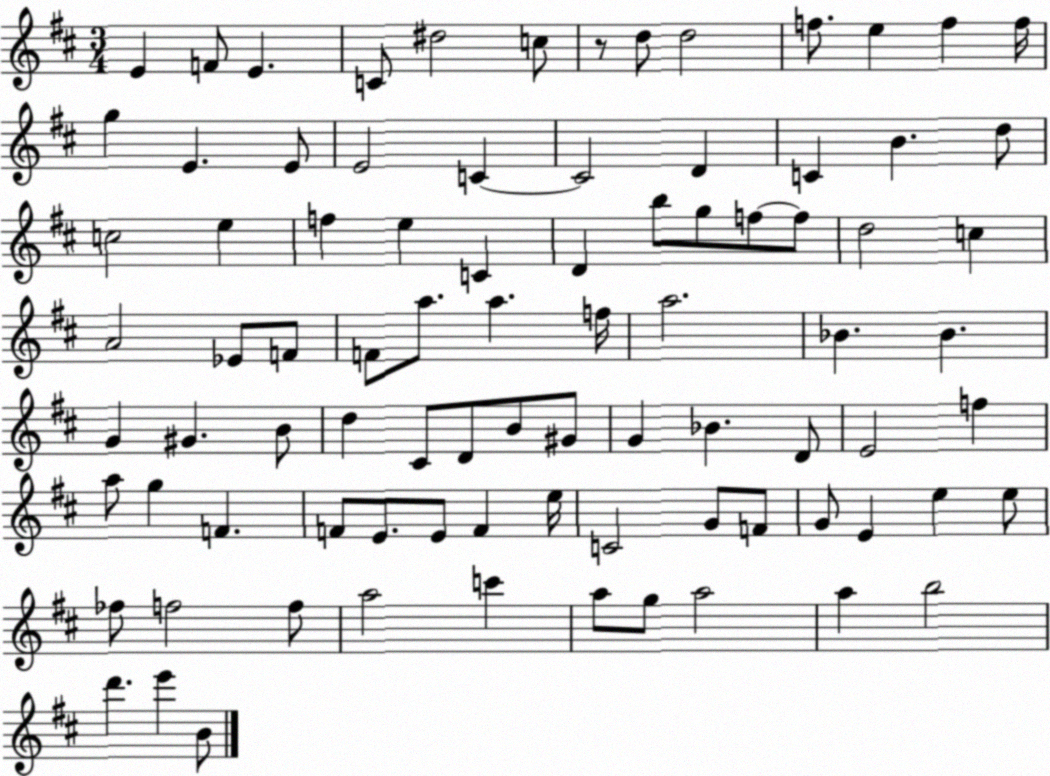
X:1
T:
M:3/4
L:1/8
K:D
E2 =F E3 | =C ^d4 =c | z d d4 | =f3/2 e2 =f2 =f/2 |
g2 E3 E | E4 =C2- | =C4 D2 | =C2 B3 d |
=c4 e2 | =f2 e2 =C2 | D2 b g =f- =f | d4 =c2 |
A4 _E =F | =F a3/2 a3 =f/2 | a6 | _B3 _B3 |
G2 ^G3 B | d2 C D B ^G | G2 _B3 D | E4 =f2 |
a g2 =F3 | =F E3/2 E =F2 e/2 | =C4 G =F | G E2 e2 e |
_f =f4 =f | a4 =c'2 | a g a4 | a2 b4 |
d'3 e'2 B |]